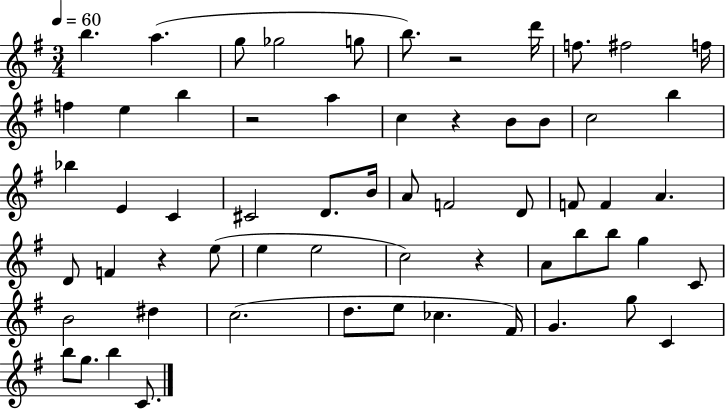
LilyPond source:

{
  \clef treble
  \numericTimeSignature
  \time 3/4
  \key g \major
  \tempo 4 = 60
  b''4. a''4.( | g''8 ges''2 g''8 | b''8.) r2 d'''16 | f''8. fis''2 f''16 | \break f''4 e''4 b''4 | r2 a''4 | c''4 r4 b'8 b'8 | c''2 b''4 | \break bes''4 e'4 c'4 | cis'2 d'8. b'16 | a'8 f'2 d'8 | f'8 f'4 a'4. | \break d'8 f'4 r4 e''8( | e''4 e''2 | c''2) r4 | a'8 b''8 b''8 g''4 c'8 | \break b'2 dis''4 | c''2.( | d''8. e''8 ces''4. fis'16) | g'4. g''8 c'4 | \break b''8 g''8. b''4 c'8. | \bar "|."
}